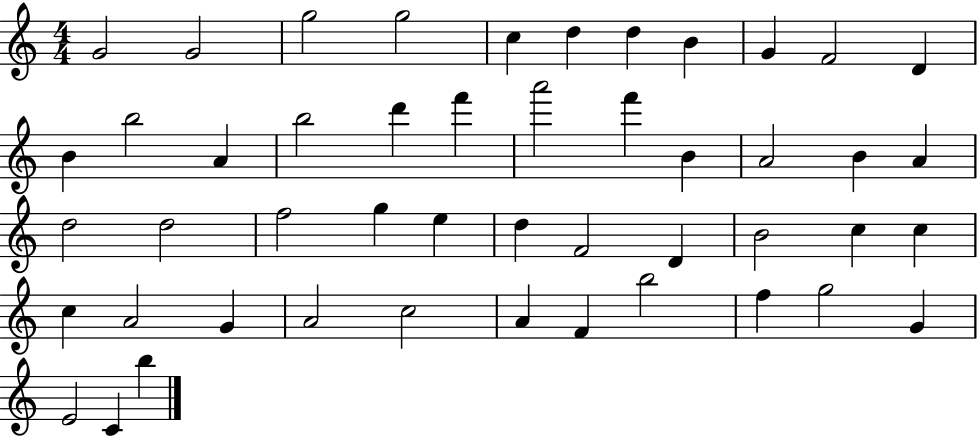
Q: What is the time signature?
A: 4/4